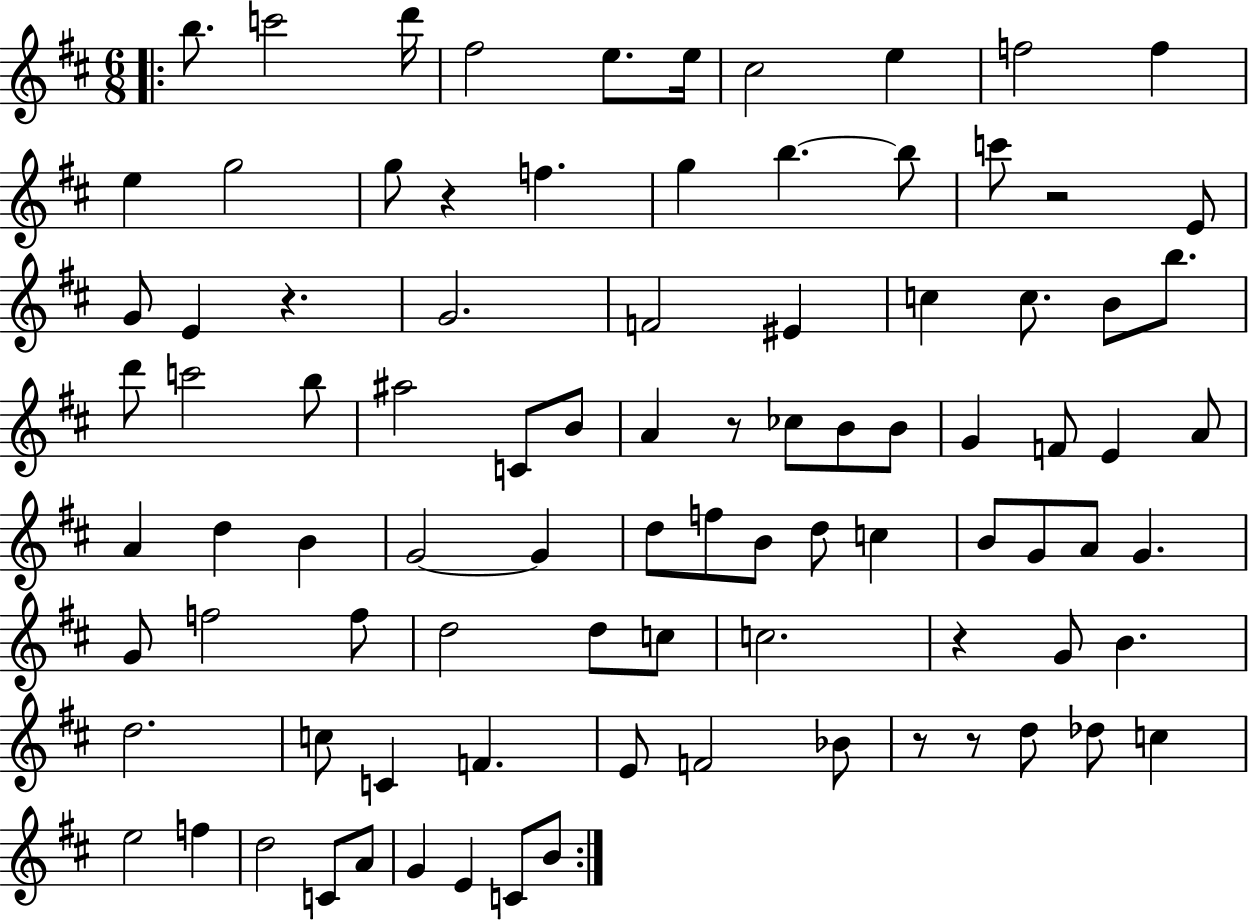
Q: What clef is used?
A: treble